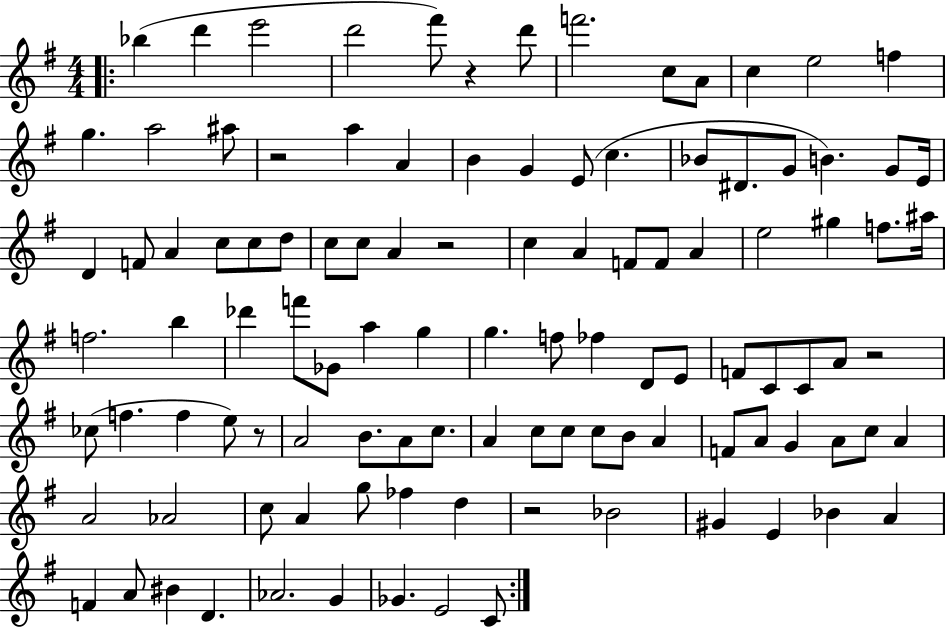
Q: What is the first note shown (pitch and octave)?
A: Bb5